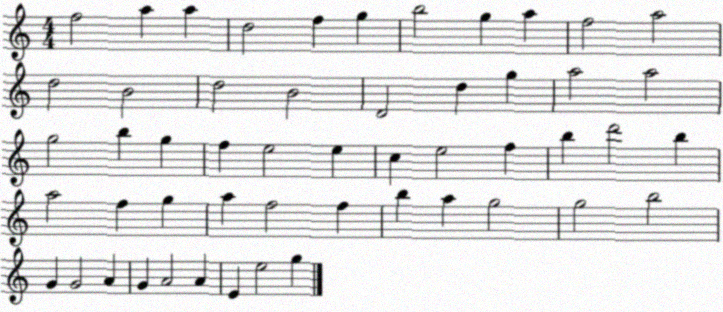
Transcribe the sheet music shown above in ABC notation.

X:1
T:
M:4/4
L:1/8
K:C
f4 a2 a2 | d4 f2 g2 | b4 g2 a2 | f4 a4 |
d4 B4 | d4 B4 | D4 d2 g2 | a4 a4 |
g4 b2 g2 | f2 e4 e2 | c2 e4 f2 | b2 d'4 b2 |
a4 f2 g2 | a2 f4 f2 | b2 a2 g4 | g4 b4 |
G2 G4 A2 | G2 A4 A2 | E2 e4 g2 |]